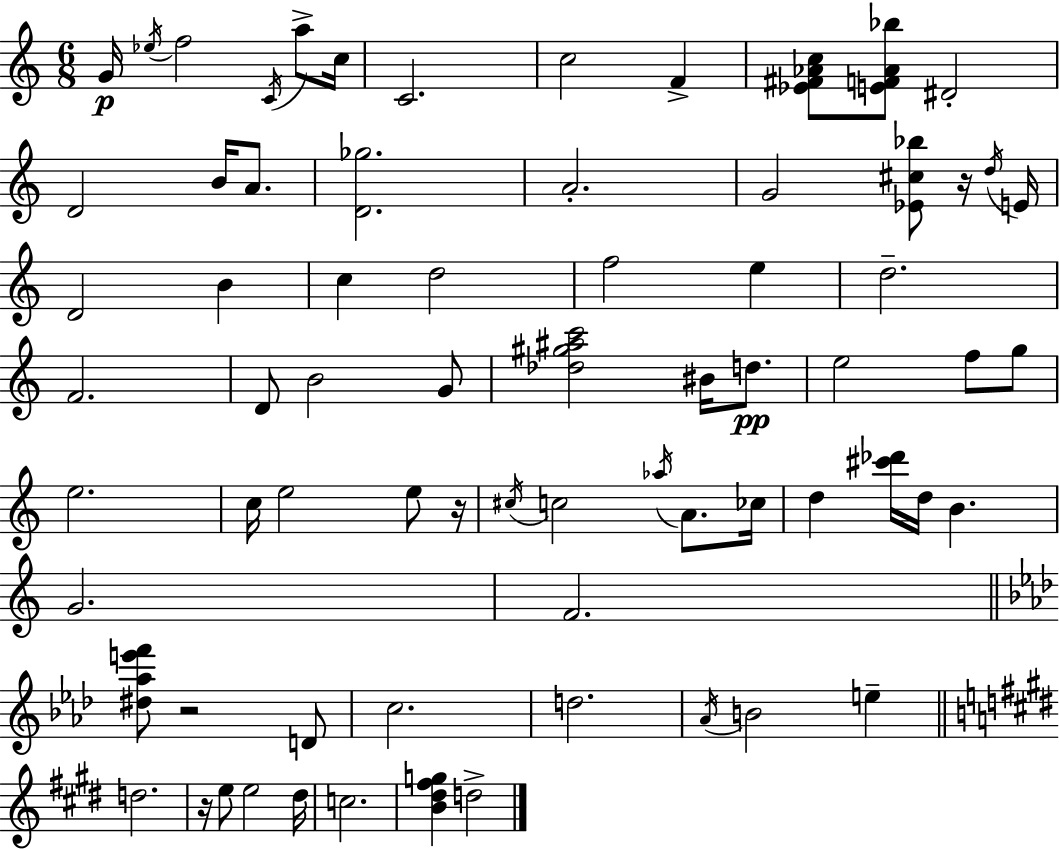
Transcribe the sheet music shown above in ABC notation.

X:1
T:
M:6/8
L:1/8
K:Am
!p!G/2 {/_e/2} f4 {/C/2} !accent!a c/2 | C6 | c4 !accent!F2 | [_E^F_Ac] [=E=F_A_b] .^D4 |
D4 B/2 A3/2 | [D_g]6 | .A6 | G4 [_E^c_b] z/2 {/d/2} =E/2 |
D4 B2 | c2 d4 | f4 e2 | !tenuto!d6 |
F6 | D B4 G | [_d^g^ac']4 ^B/2 !pp!=d3/2 | e4 f g |
e6 | c/2 e4 e z/2 | {/^c/2} =c4 {/_a/2} =A3/2 _c/2 | d2 [^c'_d']/2 =d/2 B3 |
G6 | F6 ||
K:Fm
[^da=e'f'] z4 =D | c6 | =d6 | {/A/2} =B4 !tenuto!=e2 ||
K:E
=d6 | z/2 e e4 d/2 | =c6 | [Bdf=g]2 !accent!=d4 |]